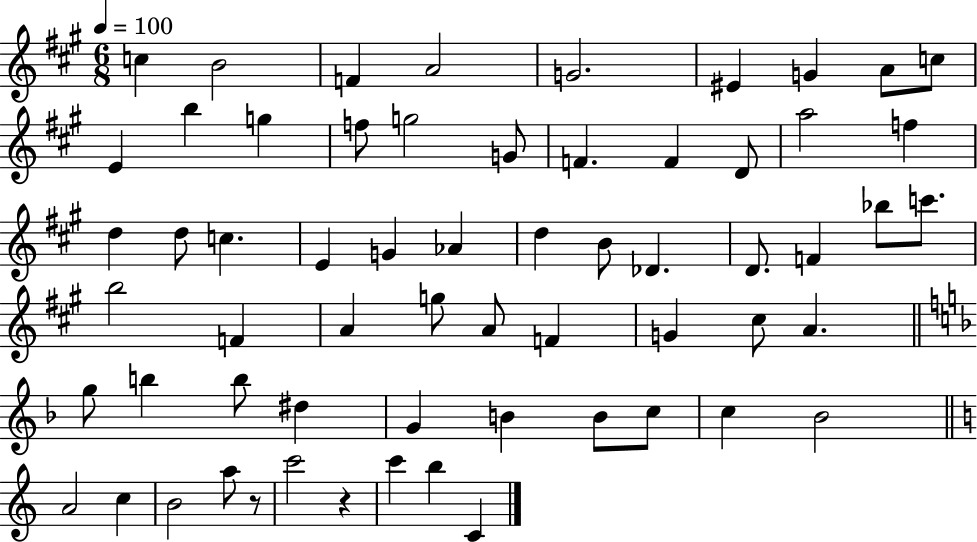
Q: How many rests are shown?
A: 2